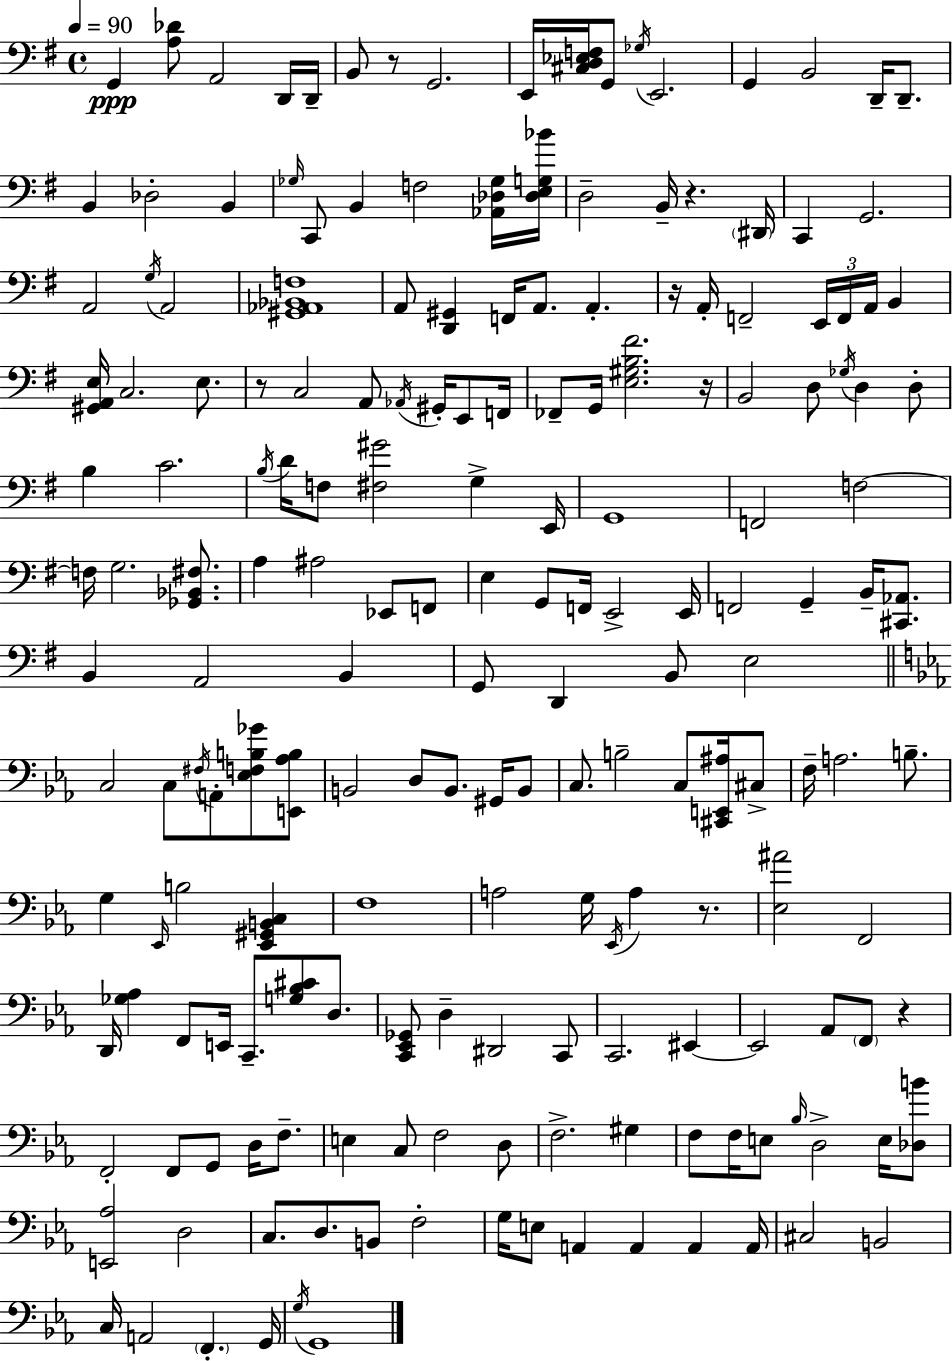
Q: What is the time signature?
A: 4/4